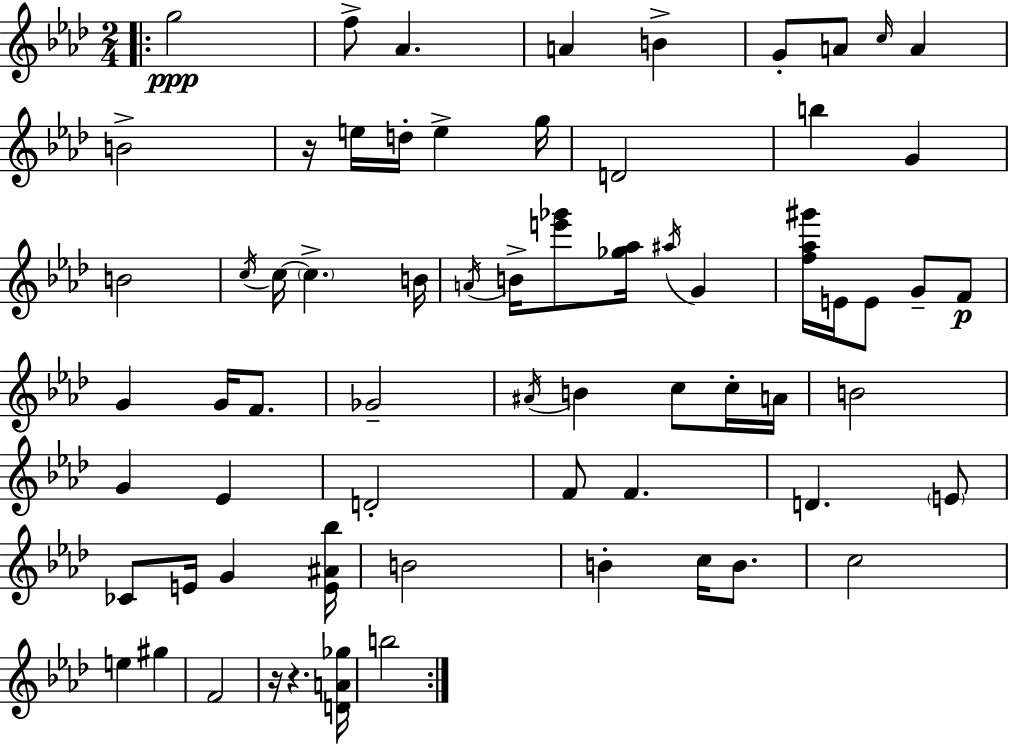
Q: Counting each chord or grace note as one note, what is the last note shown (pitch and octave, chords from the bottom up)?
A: B5